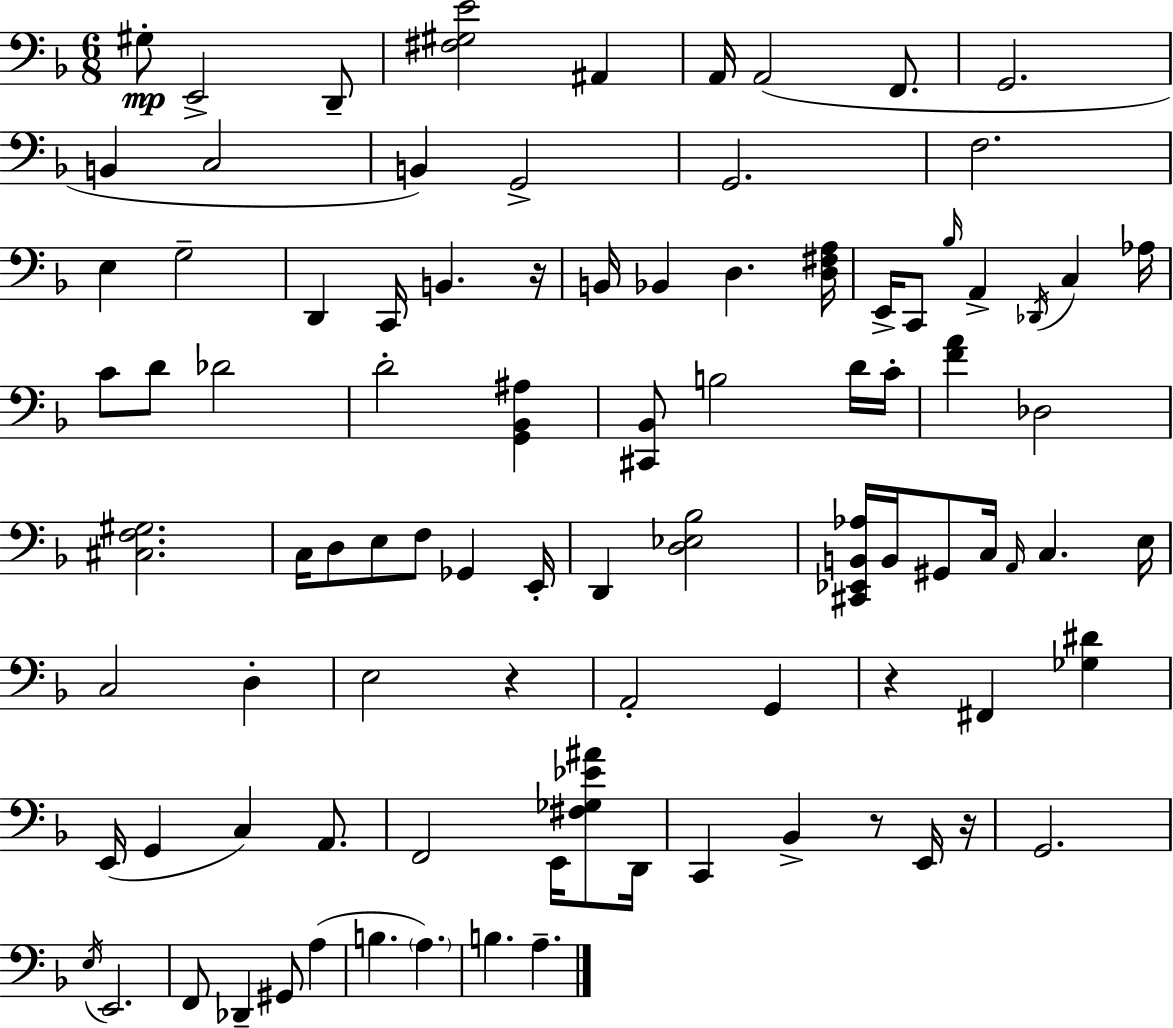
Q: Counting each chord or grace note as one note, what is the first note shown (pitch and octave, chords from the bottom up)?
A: G#3